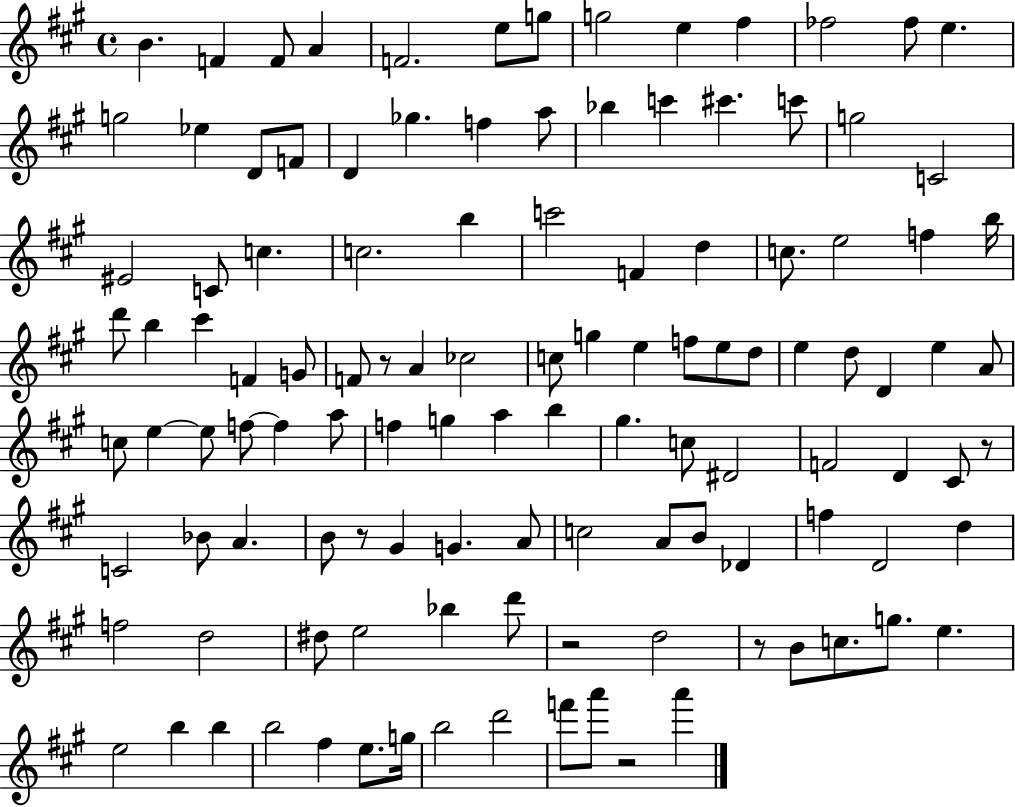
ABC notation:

X:1
T:
M:C
L:1/8
K:A
B3 =F2 =F A2 | =F6 e =g | =g4 e2 f2 | _f4 _f e3 |
=g4 _e2 D =F | D2 _g3 =f2 a | _b2 =c'2 ^c'3 =c' | =g4 =C4 |
^E4 =C =c3 | =c6 b2 | =c'4 =F2 d2 | =c3/2 e4 =f2 b/2 |
d' b2 c'2 =F2 =G | =F z A2 _c4 | =c =g2 e2 =f e d | e2 d D2 e2 A |
=c e2- e =f- =f2 a | =f2 =g2 a2 b2 | g3 =c ^D4 | =F4 D2 C z |
=C4 _B A3 | B z G2 =G3 A | =c4 A B _D2 | =f2 D4 d2 |
=f4 d4 | ^d e4 _b2 =d' | z4 d4 | z B =c3/2 =g3/2 e3 |
e4 b2 b2 | b4 f2 e3/2 =g/2 | b4 d'4 | =f' a' z4 a'2 |]